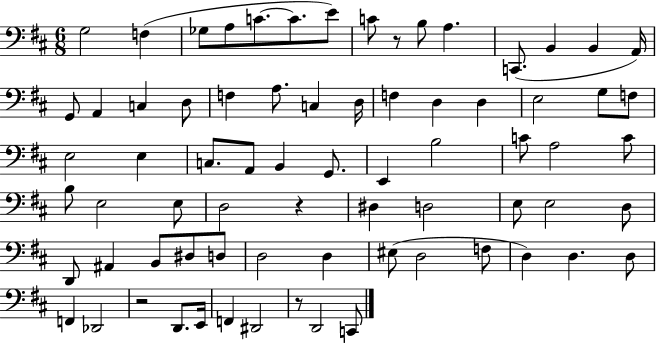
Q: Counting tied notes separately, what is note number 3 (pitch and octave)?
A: Gb3